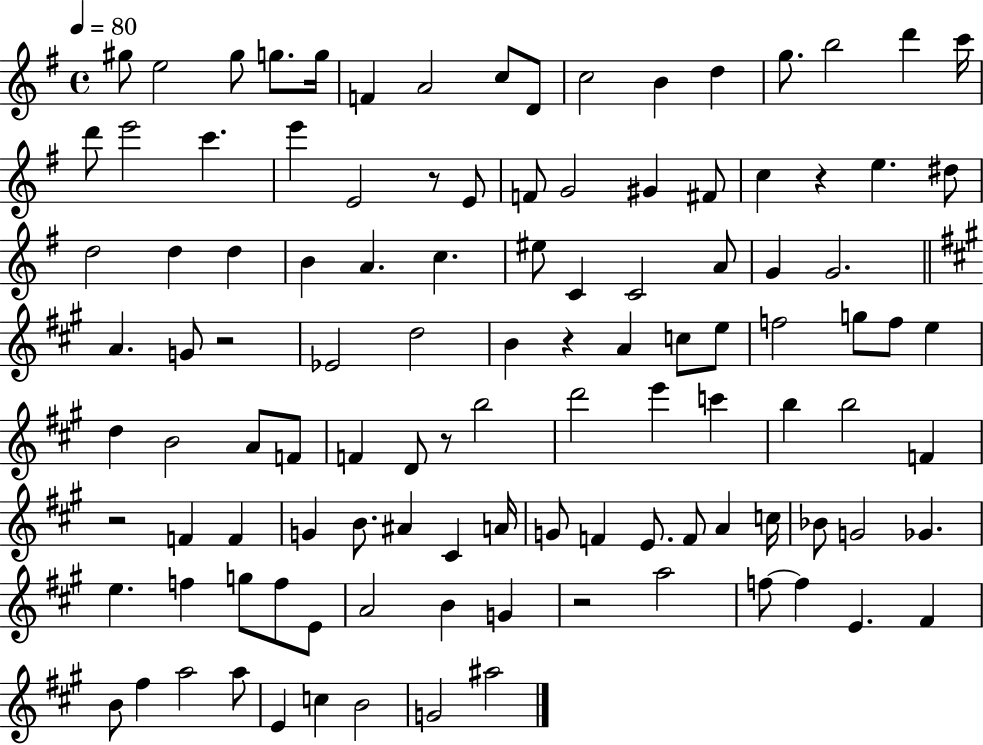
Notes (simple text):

G#5/e E5/h G#5/e G5/e. G5/s F4/q A4/h C5/e D4/e C5/h B4/q D5/q G5/e. B5/h D6/q C6/s D6/e E6/h C6/q. E6/q E4/h R/e E4/e F4/e G4/h G#4/q F#4/e C5/q R/q E5/q. D#5/e D5/h D5/q D5/q B4/q A4/q. C5/q. E#5/e C4/q C4/h A4/e G4/q G4/h. A4/q. G4/e R/h Eb4/h D5/h B4/q R/q A4/q C5/e E5/e F5/h G5/e F5/e E5/q D5/q B4/h A4/e F4/e F4/q D4/e R/e B5/h D6/h E6/q C6/q B5/q B5/h F4/q R/h F4/q F4/q G4/q B4/e. A#4/q C#4/q A4/s G4/e F4/q E4/e. F4/e A4/q C5/s Bb4/e G4/h Gb4/q. E5/q. F5/q G5/e F5/e E4/e A4/h B4/q G4/q R/h A5/h F5/e F5/q E4/q. F#4/q B4/e F#5/q A5/h A5/e E4/q C5/q B4/h G4/h A#5/h